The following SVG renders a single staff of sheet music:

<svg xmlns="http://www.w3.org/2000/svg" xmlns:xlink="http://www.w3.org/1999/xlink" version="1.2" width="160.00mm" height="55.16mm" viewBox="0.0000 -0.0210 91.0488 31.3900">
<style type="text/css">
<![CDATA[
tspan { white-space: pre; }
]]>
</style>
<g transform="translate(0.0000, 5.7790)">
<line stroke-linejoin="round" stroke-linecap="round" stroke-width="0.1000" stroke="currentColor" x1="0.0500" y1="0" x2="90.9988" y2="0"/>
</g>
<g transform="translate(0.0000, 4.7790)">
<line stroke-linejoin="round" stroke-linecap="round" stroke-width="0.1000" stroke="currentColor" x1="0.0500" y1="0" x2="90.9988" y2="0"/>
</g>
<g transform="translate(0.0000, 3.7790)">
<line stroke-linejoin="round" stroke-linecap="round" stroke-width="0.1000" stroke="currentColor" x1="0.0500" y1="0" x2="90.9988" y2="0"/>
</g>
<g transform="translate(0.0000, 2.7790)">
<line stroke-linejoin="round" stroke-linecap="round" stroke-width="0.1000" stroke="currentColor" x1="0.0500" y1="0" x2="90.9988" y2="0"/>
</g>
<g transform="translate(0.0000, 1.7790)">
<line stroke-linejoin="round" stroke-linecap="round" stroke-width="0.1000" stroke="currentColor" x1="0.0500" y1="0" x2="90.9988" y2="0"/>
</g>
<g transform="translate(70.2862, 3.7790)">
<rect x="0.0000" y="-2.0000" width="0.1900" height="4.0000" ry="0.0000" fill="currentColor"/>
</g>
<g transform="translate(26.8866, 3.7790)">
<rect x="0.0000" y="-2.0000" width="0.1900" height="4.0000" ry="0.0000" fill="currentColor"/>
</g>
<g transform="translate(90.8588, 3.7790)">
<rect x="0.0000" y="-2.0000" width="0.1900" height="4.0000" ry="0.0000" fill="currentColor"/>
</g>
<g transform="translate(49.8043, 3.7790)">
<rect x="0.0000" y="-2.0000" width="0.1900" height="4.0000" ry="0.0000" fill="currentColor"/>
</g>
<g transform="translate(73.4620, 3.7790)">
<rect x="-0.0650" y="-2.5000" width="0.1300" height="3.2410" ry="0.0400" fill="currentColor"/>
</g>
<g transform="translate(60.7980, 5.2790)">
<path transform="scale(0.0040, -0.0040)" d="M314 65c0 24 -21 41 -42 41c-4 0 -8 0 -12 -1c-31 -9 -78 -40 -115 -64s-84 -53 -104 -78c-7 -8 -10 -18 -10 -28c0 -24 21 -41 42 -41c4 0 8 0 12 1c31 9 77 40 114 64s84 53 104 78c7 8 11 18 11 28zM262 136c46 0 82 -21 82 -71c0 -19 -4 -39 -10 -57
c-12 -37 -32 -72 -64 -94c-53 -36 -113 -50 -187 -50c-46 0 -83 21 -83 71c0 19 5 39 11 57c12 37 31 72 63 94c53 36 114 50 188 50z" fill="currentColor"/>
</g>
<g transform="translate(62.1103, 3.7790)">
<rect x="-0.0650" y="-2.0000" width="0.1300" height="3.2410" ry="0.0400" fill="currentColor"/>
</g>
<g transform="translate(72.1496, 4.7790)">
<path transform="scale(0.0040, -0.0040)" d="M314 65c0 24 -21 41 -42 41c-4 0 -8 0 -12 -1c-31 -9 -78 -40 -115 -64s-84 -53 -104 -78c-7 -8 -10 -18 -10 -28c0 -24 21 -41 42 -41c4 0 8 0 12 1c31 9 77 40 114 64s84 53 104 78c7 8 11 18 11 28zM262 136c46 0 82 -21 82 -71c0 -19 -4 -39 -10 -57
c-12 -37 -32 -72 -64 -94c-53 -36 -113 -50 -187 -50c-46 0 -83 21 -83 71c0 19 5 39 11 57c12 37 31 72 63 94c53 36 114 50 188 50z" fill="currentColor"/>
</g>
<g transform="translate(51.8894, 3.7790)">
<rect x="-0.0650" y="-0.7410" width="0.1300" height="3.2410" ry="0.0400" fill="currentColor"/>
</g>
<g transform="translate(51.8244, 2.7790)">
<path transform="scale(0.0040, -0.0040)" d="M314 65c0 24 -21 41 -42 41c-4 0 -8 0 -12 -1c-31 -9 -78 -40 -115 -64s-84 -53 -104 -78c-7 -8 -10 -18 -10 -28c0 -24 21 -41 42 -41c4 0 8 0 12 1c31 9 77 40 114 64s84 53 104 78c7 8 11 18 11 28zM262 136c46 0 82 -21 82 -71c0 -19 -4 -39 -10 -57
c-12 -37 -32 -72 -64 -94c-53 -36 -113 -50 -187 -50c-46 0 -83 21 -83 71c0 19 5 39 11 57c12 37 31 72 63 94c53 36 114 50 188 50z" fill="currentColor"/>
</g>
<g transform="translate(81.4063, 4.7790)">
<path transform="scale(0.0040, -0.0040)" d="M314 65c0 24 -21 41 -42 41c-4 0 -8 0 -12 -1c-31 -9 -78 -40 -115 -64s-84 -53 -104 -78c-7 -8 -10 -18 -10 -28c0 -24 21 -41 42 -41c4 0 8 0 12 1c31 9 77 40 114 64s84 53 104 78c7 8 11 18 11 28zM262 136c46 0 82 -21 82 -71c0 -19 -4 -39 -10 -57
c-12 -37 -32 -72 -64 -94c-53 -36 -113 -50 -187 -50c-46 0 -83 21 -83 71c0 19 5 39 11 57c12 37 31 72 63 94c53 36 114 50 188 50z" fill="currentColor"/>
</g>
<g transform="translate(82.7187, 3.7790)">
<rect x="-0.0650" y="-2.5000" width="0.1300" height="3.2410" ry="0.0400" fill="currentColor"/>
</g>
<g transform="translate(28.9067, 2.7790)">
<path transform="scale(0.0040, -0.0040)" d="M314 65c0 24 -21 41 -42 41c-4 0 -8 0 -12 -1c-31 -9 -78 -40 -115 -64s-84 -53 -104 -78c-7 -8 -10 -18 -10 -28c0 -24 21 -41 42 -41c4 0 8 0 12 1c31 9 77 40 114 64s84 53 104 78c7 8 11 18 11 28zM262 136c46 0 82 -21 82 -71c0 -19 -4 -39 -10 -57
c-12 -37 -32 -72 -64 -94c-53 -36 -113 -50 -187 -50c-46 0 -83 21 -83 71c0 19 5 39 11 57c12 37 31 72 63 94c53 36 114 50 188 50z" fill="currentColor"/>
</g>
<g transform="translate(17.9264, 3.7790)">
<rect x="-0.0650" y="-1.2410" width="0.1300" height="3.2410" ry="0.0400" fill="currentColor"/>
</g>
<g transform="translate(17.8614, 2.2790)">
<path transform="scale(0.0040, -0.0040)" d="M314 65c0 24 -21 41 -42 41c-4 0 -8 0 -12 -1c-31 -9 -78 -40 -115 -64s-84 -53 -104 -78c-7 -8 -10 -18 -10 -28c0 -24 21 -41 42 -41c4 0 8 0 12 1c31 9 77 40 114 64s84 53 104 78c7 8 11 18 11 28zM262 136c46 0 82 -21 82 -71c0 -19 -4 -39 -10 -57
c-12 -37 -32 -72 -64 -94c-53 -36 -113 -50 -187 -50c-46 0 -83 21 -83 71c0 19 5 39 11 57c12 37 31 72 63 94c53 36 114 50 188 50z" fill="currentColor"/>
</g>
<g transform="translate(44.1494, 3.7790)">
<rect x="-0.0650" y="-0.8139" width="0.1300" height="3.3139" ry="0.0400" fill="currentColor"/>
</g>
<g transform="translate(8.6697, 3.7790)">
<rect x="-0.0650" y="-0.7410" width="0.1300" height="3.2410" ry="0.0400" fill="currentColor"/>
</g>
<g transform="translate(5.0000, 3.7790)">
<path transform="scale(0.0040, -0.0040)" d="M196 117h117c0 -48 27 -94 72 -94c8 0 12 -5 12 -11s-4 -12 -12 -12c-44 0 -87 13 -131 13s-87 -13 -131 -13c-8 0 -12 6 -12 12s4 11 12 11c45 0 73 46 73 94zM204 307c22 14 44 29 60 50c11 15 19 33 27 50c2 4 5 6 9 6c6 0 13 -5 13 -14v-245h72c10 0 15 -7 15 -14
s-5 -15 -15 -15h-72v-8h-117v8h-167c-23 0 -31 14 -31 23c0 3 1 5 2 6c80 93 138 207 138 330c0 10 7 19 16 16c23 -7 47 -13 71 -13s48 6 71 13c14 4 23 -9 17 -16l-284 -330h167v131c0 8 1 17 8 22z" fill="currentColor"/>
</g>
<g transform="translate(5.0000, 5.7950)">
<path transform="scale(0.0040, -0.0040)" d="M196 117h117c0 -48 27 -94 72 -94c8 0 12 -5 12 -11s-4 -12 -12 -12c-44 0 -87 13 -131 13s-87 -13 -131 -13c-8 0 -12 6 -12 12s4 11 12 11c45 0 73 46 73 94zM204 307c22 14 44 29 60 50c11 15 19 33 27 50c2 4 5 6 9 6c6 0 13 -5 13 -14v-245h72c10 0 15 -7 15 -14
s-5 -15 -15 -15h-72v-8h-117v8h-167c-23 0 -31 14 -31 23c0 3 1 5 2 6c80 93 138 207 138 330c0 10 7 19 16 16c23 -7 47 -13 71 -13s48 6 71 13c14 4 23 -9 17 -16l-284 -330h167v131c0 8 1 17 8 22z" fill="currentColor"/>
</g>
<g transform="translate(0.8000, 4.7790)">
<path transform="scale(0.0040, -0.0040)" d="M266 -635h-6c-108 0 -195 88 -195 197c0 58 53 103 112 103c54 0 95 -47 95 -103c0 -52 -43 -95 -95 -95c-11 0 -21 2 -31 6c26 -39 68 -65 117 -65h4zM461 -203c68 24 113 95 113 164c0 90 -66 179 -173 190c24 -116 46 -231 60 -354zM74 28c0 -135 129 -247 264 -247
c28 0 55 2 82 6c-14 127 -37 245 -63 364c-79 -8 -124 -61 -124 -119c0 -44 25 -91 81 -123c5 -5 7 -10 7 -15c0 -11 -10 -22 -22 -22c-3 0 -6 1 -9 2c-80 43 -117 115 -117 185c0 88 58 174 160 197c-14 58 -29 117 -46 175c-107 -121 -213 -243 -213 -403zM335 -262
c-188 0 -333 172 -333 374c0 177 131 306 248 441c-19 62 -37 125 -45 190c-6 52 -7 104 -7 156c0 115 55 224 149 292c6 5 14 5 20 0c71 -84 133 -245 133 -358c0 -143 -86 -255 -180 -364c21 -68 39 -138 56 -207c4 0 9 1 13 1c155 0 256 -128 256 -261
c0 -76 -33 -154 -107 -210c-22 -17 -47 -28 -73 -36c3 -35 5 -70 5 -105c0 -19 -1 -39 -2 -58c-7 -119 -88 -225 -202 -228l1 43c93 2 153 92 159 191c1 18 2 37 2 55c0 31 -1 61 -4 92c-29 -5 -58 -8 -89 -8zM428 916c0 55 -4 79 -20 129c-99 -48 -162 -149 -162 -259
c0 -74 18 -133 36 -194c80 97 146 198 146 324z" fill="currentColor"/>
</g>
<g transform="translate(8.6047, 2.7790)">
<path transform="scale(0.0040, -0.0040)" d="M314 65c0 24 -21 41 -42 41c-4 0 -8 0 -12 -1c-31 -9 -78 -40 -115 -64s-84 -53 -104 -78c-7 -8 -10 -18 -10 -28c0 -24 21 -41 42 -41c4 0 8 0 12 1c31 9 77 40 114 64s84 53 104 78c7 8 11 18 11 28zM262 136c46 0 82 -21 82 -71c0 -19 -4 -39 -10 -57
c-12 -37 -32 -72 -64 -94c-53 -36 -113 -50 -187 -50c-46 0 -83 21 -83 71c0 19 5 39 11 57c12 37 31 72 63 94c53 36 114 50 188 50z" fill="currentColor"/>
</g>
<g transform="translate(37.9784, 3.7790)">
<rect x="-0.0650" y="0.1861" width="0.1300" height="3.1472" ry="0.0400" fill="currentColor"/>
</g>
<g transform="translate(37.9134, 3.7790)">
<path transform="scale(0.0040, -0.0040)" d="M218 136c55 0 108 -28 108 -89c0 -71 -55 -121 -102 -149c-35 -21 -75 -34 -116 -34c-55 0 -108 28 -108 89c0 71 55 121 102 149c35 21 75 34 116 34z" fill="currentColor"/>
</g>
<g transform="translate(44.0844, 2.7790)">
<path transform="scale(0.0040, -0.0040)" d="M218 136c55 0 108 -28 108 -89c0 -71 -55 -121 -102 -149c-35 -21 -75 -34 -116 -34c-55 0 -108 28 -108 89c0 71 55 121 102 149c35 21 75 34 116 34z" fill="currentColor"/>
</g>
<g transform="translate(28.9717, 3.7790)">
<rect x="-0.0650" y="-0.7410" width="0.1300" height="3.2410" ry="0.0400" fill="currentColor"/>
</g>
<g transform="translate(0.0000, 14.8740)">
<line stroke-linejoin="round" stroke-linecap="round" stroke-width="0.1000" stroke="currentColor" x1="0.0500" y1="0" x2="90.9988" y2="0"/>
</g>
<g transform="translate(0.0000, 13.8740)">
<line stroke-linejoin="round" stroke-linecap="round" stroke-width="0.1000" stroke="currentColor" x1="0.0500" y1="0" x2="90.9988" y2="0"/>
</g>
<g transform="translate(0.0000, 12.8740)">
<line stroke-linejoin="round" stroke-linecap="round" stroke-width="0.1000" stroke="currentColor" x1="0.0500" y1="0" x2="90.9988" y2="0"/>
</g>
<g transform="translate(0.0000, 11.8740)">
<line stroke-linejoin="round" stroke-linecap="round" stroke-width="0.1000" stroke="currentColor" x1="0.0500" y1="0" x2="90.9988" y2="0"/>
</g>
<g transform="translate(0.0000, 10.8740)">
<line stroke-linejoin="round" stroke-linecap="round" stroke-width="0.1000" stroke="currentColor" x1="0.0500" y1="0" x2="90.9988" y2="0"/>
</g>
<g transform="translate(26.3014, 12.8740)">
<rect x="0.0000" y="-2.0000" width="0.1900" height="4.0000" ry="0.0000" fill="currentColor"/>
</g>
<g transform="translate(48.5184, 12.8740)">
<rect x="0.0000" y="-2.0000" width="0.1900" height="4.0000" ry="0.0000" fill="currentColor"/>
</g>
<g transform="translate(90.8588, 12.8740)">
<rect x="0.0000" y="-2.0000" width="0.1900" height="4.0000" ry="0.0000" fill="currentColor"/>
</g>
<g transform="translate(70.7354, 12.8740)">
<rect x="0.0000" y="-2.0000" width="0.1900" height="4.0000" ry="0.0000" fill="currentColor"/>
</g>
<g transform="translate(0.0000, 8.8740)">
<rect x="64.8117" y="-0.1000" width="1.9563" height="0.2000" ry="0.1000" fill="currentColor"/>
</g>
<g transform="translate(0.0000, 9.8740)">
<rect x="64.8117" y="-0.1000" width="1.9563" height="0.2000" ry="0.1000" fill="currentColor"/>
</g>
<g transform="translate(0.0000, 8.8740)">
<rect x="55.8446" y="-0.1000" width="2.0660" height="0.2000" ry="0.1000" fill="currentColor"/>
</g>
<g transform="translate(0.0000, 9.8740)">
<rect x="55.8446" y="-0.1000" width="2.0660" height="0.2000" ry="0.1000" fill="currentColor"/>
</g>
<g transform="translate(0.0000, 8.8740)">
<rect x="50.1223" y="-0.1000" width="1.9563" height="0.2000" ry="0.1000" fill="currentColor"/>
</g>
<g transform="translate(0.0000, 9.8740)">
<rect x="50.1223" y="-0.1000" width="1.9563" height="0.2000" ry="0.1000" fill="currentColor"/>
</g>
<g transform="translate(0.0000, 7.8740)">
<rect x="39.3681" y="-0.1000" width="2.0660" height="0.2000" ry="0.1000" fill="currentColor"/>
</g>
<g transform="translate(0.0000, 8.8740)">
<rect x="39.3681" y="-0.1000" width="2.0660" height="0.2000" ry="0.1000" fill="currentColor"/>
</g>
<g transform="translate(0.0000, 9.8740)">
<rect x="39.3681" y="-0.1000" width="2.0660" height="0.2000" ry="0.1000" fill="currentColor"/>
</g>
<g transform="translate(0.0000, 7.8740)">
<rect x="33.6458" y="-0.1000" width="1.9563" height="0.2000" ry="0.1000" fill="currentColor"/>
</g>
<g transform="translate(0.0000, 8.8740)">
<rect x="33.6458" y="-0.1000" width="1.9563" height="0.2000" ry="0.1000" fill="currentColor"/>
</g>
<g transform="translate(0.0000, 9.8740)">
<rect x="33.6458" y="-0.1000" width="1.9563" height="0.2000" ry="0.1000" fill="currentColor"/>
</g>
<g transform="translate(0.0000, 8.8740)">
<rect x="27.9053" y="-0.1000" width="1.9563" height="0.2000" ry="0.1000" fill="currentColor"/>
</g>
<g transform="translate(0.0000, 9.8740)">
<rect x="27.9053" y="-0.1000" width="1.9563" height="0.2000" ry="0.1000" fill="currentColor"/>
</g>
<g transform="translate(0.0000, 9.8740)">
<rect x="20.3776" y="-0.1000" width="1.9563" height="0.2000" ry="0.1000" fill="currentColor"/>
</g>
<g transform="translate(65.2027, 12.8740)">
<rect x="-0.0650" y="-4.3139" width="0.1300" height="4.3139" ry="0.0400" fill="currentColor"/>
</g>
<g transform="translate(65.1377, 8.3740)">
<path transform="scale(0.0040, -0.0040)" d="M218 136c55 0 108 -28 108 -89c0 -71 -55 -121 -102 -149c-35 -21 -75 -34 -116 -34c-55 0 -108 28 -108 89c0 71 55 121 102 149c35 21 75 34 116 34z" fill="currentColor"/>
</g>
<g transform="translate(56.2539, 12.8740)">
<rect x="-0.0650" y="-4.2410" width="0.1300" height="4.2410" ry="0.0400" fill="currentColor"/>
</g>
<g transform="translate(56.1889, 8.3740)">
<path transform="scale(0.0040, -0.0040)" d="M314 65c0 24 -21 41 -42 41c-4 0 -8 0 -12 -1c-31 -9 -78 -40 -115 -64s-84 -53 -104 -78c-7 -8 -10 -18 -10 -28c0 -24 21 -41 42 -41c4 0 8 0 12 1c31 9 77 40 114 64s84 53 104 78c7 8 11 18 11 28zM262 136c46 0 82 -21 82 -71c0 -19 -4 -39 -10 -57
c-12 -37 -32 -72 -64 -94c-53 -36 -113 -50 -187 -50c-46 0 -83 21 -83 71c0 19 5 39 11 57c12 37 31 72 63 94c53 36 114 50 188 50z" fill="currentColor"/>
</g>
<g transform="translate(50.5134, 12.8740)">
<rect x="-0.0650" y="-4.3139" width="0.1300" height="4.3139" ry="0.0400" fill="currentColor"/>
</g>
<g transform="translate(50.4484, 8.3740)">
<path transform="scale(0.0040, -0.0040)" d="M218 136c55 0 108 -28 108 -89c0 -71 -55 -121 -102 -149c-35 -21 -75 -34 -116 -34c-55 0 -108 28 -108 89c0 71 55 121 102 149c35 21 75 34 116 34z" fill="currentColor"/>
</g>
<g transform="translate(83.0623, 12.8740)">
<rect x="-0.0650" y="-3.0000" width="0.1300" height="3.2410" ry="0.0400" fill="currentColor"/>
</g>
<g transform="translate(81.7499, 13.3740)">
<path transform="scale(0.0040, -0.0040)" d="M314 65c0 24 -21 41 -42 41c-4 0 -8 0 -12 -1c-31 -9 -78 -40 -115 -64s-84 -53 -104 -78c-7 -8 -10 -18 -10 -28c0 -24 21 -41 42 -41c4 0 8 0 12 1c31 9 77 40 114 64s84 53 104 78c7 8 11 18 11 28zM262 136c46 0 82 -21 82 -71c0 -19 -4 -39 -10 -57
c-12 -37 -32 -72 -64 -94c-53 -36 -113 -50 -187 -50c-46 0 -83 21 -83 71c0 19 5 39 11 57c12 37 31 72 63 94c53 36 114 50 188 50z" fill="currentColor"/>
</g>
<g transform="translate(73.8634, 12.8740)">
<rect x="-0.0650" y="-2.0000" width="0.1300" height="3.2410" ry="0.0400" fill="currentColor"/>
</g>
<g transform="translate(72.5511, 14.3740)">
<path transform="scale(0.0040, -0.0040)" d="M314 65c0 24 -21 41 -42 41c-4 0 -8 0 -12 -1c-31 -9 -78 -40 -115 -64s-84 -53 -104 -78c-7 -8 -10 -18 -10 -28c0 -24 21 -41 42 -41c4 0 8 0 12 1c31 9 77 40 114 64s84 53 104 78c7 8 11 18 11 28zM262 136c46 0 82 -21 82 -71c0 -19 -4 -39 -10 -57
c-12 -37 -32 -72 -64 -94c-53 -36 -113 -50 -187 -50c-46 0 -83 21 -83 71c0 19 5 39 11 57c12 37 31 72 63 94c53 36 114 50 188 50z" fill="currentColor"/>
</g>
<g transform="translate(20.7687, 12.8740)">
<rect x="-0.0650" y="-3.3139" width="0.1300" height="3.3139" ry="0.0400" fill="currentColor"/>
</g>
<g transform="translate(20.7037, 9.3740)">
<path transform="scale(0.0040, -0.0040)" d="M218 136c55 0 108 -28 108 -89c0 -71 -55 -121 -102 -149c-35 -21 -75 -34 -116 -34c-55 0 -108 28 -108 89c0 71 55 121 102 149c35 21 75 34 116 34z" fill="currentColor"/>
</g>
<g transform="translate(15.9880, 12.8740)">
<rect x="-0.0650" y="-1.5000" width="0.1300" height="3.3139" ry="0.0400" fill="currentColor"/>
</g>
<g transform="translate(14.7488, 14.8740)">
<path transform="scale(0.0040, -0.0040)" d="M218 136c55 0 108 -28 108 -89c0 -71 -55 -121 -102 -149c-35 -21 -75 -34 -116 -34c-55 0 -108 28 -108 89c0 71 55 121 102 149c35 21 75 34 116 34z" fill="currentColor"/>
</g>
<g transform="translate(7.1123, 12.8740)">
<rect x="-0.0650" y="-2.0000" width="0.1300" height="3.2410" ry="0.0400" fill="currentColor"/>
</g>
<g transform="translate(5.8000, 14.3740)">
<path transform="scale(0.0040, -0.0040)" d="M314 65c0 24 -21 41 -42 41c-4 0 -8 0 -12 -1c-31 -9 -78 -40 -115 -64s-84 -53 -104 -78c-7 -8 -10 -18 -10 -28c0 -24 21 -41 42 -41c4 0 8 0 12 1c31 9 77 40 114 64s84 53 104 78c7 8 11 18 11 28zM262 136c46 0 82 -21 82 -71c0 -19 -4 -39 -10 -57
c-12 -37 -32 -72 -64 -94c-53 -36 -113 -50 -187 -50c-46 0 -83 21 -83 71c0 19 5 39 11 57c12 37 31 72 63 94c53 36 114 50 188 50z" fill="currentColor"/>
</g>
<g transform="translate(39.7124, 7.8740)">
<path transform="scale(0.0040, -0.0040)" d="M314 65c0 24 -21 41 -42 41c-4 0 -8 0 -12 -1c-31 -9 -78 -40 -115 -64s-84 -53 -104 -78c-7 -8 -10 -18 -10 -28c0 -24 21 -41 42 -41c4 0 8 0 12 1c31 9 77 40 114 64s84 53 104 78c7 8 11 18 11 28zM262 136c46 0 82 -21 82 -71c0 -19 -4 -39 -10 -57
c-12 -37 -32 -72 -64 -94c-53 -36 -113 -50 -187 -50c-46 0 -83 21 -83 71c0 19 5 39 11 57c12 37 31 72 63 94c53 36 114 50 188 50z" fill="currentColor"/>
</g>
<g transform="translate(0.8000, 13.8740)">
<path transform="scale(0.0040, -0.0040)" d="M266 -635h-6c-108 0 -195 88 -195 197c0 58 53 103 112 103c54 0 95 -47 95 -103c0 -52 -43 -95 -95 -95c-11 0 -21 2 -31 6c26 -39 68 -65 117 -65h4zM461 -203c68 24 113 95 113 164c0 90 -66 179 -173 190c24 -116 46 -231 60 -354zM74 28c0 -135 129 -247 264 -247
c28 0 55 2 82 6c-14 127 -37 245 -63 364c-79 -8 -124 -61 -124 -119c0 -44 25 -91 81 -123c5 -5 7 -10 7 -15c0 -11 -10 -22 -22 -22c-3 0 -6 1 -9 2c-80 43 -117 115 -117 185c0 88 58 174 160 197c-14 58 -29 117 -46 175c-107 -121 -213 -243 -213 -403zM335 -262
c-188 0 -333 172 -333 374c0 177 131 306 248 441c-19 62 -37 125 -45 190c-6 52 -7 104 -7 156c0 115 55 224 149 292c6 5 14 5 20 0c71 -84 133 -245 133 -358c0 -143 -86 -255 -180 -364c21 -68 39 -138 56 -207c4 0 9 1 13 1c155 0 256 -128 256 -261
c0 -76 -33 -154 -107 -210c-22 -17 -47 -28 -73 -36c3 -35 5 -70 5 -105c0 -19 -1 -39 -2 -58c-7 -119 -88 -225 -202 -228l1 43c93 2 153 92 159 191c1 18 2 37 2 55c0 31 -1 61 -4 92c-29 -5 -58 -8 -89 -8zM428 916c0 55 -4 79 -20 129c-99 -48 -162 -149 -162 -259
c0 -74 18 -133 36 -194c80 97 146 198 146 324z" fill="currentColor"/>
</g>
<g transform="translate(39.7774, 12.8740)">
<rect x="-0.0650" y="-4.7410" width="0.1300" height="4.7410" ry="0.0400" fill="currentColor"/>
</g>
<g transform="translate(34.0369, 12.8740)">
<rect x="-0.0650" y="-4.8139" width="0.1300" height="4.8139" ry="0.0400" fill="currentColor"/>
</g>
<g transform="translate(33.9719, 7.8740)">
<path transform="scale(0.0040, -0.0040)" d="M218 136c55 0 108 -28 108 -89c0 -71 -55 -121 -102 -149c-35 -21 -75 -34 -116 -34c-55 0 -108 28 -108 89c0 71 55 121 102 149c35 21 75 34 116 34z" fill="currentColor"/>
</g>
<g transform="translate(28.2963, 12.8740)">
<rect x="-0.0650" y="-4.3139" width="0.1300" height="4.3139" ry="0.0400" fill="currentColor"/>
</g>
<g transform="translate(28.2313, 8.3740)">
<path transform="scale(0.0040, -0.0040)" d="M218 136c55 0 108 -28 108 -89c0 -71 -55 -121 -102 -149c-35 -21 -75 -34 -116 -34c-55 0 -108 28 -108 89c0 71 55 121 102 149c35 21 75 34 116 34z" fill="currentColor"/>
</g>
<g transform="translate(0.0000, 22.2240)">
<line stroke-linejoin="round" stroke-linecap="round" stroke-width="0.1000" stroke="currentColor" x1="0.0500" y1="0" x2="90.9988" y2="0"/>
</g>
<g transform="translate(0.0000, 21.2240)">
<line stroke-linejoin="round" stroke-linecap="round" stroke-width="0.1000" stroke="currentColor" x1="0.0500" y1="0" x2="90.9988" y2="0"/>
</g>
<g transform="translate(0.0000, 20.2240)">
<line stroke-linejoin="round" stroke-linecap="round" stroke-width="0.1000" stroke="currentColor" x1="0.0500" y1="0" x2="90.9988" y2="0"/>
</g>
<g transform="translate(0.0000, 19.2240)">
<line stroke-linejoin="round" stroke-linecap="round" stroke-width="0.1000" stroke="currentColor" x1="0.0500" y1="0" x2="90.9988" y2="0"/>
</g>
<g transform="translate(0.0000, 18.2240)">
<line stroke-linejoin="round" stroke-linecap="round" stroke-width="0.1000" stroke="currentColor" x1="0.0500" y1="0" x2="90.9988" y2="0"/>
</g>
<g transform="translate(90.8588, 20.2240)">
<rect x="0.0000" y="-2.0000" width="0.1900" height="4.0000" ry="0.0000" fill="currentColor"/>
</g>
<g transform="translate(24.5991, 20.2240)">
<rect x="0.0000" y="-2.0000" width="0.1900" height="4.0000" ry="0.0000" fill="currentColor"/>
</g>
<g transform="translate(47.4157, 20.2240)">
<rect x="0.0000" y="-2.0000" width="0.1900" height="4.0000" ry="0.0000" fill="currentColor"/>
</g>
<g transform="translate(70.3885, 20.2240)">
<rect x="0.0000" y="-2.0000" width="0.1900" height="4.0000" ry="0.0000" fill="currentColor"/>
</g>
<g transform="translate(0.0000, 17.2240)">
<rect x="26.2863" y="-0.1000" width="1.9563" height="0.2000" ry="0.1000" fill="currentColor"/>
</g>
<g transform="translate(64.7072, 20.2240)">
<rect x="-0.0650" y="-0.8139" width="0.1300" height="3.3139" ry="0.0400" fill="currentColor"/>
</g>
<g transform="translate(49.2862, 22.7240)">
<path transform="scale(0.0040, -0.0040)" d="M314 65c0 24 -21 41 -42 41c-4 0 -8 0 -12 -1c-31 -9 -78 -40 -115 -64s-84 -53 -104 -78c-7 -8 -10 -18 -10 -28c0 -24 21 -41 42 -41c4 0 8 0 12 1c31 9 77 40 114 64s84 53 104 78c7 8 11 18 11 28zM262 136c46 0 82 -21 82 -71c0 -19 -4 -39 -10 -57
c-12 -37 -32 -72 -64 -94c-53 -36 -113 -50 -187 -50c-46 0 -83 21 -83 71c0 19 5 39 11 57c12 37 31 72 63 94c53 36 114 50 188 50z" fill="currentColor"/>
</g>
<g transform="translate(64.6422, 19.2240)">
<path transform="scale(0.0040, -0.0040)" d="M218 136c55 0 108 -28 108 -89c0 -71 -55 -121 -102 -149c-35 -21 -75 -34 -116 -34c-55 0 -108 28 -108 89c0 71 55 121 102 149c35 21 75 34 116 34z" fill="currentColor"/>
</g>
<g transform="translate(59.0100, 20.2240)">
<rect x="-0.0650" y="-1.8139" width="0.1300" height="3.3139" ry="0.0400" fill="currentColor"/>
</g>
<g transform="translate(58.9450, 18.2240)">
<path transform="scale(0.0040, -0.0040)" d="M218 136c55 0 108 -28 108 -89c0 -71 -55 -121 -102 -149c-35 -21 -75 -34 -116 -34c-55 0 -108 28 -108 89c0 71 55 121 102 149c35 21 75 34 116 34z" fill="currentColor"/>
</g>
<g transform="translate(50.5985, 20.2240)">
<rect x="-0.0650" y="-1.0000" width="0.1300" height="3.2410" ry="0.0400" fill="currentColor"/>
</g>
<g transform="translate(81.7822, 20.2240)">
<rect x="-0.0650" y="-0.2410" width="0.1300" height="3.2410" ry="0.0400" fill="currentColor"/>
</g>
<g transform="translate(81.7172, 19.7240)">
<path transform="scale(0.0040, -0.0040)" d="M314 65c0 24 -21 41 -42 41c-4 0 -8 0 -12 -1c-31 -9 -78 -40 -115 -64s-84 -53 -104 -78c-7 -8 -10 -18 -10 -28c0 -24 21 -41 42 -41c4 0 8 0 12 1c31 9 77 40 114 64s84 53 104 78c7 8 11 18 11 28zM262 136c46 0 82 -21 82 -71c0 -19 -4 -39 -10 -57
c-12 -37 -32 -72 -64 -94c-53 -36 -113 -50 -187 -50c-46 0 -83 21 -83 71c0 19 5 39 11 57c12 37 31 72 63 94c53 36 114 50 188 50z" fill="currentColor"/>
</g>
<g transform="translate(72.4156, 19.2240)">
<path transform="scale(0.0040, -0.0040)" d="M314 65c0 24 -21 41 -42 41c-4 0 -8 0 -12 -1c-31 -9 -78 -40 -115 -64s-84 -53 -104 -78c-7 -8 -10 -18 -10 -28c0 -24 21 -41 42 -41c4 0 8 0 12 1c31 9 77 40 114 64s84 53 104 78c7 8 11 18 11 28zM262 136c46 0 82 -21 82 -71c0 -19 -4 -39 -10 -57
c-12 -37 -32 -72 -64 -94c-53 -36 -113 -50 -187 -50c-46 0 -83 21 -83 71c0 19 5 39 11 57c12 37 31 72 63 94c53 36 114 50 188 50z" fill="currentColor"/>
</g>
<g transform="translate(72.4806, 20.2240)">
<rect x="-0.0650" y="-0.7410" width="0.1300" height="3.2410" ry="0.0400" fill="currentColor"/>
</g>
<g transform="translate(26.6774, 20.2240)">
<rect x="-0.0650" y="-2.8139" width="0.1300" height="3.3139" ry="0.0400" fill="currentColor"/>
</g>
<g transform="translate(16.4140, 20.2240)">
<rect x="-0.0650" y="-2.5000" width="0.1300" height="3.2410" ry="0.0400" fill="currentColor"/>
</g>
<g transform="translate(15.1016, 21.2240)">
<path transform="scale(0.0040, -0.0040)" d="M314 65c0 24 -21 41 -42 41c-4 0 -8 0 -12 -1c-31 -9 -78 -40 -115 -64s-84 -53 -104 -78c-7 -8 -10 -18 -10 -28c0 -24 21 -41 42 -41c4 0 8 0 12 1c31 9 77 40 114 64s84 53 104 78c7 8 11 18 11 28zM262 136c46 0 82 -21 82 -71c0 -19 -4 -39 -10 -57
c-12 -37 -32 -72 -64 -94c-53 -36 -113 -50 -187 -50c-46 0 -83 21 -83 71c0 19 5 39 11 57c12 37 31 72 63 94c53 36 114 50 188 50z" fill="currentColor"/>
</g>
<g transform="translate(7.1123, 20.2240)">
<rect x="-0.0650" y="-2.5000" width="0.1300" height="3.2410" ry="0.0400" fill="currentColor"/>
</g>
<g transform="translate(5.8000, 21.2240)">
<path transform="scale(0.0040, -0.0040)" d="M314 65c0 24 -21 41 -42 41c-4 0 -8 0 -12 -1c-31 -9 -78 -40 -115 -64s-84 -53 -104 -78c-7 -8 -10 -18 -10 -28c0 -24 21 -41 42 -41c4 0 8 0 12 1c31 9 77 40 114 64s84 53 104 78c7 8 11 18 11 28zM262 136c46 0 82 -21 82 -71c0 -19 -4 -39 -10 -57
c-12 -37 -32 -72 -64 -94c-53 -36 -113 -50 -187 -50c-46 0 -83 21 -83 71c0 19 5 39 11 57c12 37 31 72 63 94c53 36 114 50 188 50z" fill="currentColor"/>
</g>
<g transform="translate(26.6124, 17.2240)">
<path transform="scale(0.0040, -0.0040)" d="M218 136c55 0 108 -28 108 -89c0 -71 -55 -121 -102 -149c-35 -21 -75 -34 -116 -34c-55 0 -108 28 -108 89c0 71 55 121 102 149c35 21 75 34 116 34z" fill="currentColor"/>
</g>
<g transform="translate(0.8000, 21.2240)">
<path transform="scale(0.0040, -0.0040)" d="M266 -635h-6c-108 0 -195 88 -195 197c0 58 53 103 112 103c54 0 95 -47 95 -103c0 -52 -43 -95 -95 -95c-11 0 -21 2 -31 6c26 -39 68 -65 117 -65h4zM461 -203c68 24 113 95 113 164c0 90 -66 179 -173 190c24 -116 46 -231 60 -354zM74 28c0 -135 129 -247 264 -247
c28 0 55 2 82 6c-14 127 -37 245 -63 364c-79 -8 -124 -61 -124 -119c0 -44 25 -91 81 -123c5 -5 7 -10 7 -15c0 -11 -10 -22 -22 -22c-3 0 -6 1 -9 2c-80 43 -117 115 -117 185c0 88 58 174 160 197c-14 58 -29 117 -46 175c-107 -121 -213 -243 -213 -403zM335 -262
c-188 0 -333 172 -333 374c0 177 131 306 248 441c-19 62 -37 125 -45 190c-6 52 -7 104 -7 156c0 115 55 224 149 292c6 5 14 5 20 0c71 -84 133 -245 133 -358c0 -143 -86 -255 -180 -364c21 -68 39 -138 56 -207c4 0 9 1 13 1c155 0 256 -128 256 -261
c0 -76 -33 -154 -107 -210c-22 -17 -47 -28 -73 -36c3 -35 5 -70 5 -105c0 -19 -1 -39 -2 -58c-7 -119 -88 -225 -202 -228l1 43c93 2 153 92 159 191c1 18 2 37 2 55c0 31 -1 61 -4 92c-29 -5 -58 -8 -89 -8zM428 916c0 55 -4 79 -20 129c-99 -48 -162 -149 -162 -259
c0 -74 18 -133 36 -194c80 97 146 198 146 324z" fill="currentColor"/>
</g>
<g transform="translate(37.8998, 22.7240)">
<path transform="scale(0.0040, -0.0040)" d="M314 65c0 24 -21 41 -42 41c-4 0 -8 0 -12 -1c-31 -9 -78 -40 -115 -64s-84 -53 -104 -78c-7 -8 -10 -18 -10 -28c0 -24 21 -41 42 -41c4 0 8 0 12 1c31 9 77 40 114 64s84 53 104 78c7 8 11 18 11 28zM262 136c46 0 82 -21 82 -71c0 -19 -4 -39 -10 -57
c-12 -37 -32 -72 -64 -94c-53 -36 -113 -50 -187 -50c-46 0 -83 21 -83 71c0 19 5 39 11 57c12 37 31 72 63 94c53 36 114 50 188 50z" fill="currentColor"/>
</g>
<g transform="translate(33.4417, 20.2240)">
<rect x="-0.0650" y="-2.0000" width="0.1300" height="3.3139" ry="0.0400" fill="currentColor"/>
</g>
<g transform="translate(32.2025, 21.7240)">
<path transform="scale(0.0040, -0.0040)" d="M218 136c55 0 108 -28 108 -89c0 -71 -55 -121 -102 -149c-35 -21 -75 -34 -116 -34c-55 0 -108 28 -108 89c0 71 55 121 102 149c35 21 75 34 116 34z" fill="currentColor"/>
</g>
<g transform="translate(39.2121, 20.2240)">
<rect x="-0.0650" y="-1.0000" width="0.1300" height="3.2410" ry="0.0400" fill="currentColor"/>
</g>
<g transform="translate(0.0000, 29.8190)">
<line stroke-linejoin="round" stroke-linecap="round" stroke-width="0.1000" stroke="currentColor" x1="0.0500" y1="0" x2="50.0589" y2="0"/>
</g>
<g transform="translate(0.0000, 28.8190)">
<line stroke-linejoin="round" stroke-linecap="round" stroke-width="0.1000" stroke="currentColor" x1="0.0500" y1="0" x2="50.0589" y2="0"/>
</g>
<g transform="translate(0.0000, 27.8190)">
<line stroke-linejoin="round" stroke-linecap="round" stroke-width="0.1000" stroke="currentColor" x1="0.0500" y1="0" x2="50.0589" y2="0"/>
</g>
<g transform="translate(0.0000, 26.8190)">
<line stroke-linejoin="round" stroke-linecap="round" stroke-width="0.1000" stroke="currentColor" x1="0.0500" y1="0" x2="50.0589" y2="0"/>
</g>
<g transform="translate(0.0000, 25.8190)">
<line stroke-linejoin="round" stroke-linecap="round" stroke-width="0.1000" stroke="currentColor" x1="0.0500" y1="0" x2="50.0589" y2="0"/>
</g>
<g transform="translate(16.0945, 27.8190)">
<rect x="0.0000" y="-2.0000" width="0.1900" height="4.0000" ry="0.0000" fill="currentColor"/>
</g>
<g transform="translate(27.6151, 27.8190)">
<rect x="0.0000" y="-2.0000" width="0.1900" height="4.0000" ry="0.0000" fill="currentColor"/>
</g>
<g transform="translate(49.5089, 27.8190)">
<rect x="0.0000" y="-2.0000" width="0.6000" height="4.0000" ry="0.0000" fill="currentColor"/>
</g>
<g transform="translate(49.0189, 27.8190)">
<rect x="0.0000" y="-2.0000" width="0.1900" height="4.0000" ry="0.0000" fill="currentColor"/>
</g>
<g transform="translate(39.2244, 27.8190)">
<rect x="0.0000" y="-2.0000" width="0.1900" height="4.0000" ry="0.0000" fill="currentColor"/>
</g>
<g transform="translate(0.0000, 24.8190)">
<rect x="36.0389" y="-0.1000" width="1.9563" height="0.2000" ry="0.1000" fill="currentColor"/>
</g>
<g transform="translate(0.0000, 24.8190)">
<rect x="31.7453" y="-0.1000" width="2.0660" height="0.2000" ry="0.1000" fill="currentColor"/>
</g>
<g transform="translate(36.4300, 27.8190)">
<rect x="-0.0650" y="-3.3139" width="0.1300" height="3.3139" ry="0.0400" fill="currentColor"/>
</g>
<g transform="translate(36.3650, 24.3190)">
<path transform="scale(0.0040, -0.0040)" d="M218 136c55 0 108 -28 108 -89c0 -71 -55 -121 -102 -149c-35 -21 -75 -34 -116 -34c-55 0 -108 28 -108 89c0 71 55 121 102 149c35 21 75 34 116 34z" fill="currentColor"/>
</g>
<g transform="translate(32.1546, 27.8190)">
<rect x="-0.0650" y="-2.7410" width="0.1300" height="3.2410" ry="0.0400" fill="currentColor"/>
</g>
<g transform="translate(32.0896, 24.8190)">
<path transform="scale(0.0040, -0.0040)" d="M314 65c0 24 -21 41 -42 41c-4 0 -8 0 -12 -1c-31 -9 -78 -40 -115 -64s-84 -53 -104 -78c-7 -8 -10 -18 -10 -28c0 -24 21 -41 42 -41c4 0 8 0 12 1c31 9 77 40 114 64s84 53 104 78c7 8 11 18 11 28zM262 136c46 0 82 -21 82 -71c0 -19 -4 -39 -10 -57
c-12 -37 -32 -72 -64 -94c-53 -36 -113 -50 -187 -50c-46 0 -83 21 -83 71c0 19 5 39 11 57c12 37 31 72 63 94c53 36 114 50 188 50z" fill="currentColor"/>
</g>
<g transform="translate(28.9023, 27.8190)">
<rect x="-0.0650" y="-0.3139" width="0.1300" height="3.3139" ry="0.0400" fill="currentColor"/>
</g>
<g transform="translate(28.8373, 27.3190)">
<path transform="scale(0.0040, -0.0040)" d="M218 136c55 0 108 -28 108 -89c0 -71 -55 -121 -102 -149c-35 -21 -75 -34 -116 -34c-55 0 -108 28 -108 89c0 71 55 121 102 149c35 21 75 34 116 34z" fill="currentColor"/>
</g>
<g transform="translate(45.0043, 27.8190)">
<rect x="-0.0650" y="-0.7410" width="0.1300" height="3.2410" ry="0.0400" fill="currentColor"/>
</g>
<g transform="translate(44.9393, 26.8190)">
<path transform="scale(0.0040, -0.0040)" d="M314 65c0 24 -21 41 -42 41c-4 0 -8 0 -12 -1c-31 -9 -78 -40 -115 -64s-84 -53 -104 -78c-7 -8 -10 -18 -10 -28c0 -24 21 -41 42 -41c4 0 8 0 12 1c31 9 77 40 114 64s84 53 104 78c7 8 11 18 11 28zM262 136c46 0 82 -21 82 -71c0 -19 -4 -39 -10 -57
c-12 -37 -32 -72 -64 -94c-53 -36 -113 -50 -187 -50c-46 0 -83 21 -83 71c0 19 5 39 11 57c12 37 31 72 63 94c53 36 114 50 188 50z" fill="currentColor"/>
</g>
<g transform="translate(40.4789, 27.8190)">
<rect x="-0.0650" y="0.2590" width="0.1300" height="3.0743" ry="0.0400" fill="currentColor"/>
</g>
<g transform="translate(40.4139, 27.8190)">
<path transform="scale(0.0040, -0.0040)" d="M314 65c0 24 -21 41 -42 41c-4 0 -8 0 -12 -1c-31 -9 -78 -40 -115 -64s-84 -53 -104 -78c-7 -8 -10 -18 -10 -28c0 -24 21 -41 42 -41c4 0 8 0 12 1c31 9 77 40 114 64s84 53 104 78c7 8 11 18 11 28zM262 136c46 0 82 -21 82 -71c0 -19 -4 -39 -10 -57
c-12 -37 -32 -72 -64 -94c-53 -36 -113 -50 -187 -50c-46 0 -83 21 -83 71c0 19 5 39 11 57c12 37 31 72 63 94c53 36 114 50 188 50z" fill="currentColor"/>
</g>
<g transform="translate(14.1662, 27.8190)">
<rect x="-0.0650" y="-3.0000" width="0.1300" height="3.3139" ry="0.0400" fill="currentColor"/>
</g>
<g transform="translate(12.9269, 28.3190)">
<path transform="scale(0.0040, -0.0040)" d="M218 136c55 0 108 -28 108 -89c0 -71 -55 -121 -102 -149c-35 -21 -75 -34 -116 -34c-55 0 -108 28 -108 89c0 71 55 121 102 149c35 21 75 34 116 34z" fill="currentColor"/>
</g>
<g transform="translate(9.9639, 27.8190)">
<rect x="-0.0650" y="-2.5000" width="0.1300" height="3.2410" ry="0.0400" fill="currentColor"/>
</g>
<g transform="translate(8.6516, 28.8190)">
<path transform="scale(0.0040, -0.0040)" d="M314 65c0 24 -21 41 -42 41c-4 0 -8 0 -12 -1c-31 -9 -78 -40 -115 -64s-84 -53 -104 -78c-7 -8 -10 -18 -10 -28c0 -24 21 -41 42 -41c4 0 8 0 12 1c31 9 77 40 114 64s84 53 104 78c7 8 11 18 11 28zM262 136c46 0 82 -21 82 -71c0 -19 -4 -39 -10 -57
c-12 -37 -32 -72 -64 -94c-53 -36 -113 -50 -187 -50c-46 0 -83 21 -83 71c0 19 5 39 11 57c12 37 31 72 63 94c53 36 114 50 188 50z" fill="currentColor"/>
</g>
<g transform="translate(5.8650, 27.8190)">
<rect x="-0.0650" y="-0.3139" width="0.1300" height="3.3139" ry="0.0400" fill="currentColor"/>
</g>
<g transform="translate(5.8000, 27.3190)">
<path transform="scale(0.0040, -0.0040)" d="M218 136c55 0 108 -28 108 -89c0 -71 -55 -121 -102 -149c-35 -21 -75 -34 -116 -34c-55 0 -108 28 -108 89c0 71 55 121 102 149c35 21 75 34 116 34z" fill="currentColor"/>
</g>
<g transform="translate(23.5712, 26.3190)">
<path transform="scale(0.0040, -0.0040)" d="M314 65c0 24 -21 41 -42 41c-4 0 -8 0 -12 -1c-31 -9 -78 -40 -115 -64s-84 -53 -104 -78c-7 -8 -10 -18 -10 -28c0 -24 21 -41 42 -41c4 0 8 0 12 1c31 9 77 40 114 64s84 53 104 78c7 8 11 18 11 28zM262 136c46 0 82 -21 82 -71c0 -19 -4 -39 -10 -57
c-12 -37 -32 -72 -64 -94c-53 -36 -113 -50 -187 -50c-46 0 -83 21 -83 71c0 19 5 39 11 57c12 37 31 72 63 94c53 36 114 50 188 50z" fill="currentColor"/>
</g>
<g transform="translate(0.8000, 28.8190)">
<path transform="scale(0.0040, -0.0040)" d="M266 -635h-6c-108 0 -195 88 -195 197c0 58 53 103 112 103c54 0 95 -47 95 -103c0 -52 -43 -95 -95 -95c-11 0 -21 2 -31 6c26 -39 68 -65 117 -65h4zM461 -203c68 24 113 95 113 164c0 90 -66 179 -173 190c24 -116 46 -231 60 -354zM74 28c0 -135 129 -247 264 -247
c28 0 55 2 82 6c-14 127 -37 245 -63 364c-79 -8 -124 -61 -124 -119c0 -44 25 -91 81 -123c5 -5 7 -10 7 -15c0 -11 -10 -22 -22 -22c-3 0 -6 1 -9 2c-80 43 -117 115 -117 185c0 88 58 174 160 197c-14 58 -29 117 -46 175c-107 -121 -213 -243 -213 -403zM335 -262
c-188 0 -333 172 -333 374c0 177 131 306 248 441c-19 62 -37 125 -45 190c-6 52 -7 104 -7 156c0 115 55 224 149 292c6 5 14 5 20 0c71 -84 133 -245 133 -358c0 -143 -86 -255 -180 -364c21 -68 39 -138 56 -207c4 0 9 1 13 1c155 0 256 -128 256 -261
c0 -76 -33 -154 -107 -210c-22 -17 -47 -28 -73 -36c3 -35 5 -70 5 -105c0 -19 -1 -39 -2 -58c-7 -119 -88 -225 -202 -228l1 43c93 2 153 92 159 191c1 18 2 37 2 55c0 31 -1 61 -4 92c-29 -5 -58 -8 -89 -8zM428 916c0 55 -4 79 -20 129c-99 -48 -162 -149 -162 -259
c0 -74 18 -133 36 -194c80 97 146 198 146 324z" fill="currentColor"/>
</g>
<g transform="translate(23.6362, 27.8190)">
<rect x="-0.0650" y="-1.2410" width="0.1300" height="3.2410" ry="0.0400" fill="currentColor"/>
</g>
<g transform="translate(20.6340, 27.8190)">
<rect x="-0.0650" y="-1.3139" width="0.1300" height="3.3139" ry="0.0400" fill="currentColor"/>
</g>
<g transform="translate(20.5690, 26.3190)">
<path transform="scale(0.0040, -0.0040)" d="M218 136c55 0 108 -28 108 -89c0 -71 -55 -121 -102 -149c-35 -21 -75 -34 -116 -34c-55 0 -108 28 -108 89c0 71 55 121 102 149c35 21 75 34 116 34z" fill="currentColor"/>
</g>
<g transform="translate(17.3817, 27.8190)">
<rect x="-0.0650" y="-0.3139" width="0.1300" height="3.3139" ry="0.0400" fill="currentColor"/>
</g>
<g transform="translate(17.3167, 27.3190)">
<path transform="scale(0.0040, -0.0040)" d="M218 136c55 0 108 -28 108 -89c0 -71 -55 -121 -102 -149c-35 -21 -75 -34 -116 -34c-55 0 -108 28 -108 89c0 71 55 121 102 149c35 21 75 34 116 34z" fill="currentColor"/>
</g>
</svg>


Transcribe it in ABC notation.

X:1
T:
M:4/4
L:1/8
K:C
d4 e4 | d4 B2 d2 | d4 F4 | G4 G4 |
F4 E2 b2 | d'2 e'2 e'4 | d'2 d'4 d'2 | F4 A4 |
G4 G4 | a2 F2 D4 | D4 f2 d2 | d4 c4 |
c2 G4 A2 | c2 e2 e4 | c2 a4 b2 | B4 d4 |]